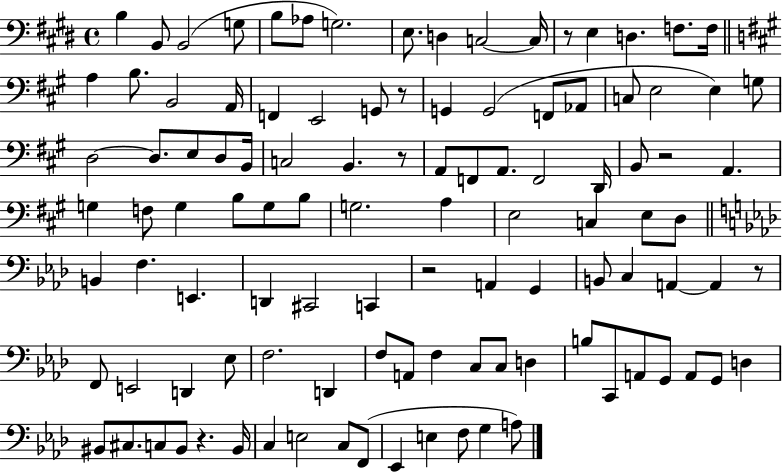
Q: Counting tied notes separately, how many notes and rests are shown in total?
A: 108